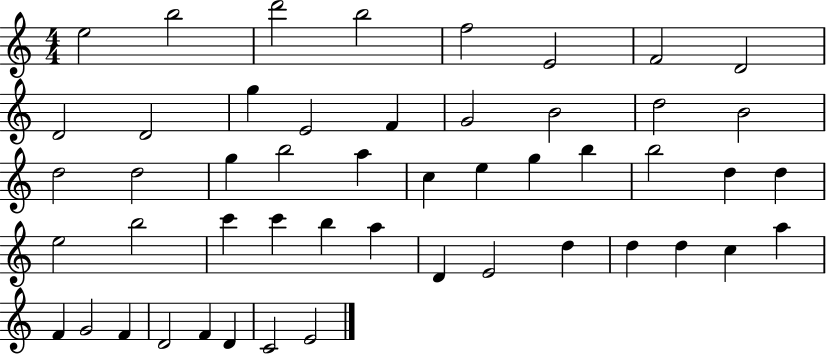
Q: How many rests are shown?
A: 0